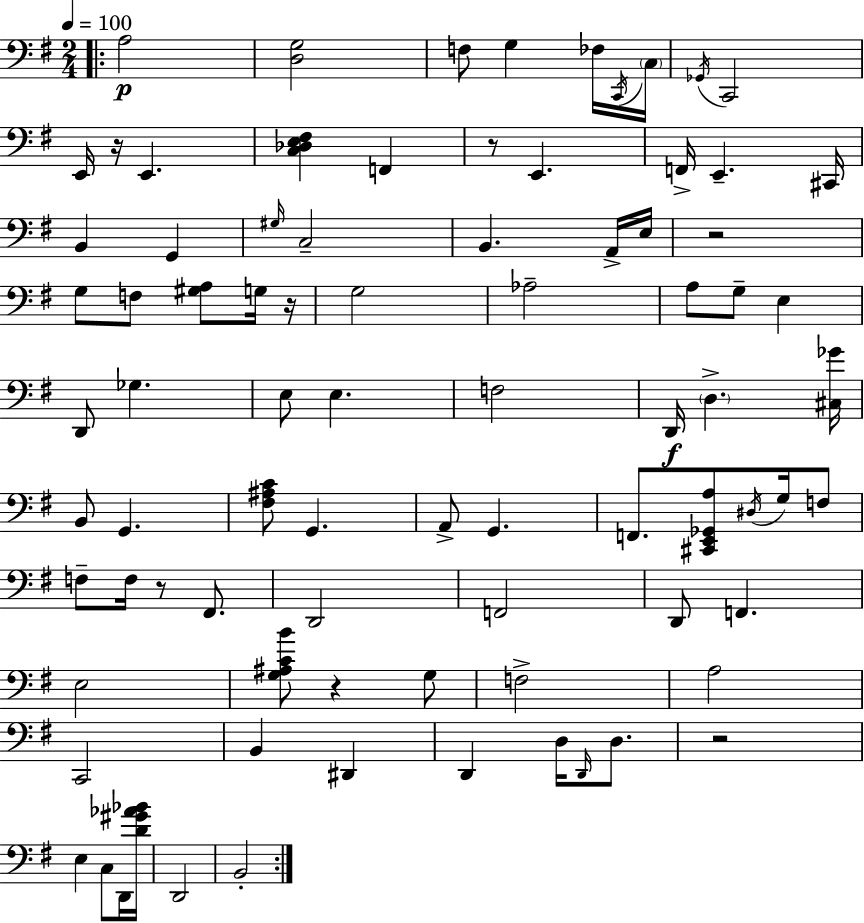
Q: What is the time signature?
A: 2/4